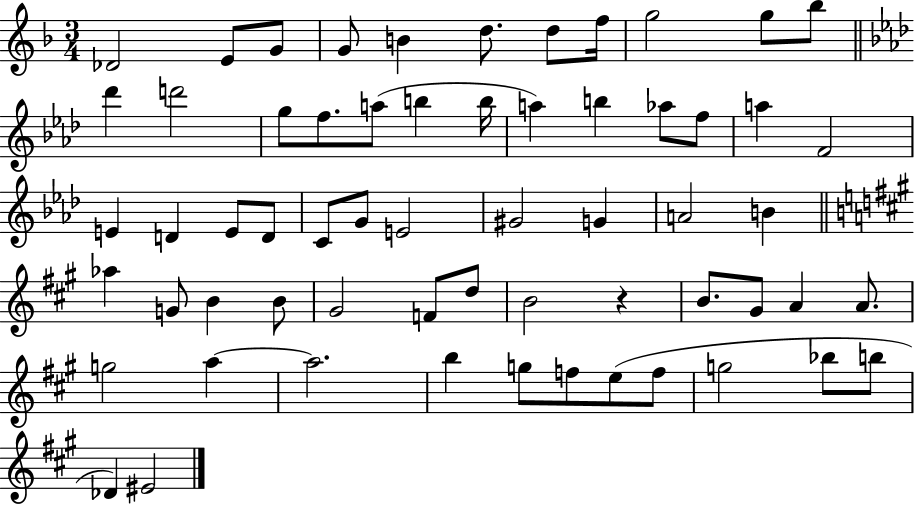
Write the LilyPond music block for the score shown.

{
  \clef treble
  \numericTimeSignature
  \time 3/4
  \key f \major
  des'2 e'8 g'8 | g'8 b'4 d''8. d''8 f''16 | g''2 g''8 bes''8 | \bar "||" \break \key aes \major des'''4 d'''2 | g''8 f''8. a''8( b''4 b''16 | a''4) b''4 aes''8 f''8 | a''4 f'2 | \break e'4 d'4 e'8 d'8 | c'8 g'8 e'2 | gis'2 g'4 | a'2 b'4 | \break \bar "||" \break \key a \major aes''4 g'8 b'4 b'8 | gis'2 f'8 d''8 | b'2 r4 | b'8. gis'8 a'4 a'8. | \break g''2 a''4~ | a''2. | b''4 g''8 f''8 e''8( f''8 | g''2 bes''8 b''8 | \break des'4) eis'2 | \bar "|."
}